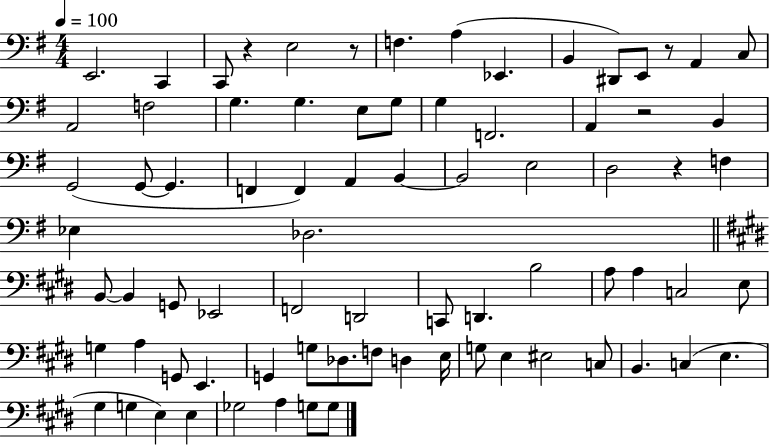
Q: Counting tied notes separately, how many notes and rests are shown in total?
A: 78